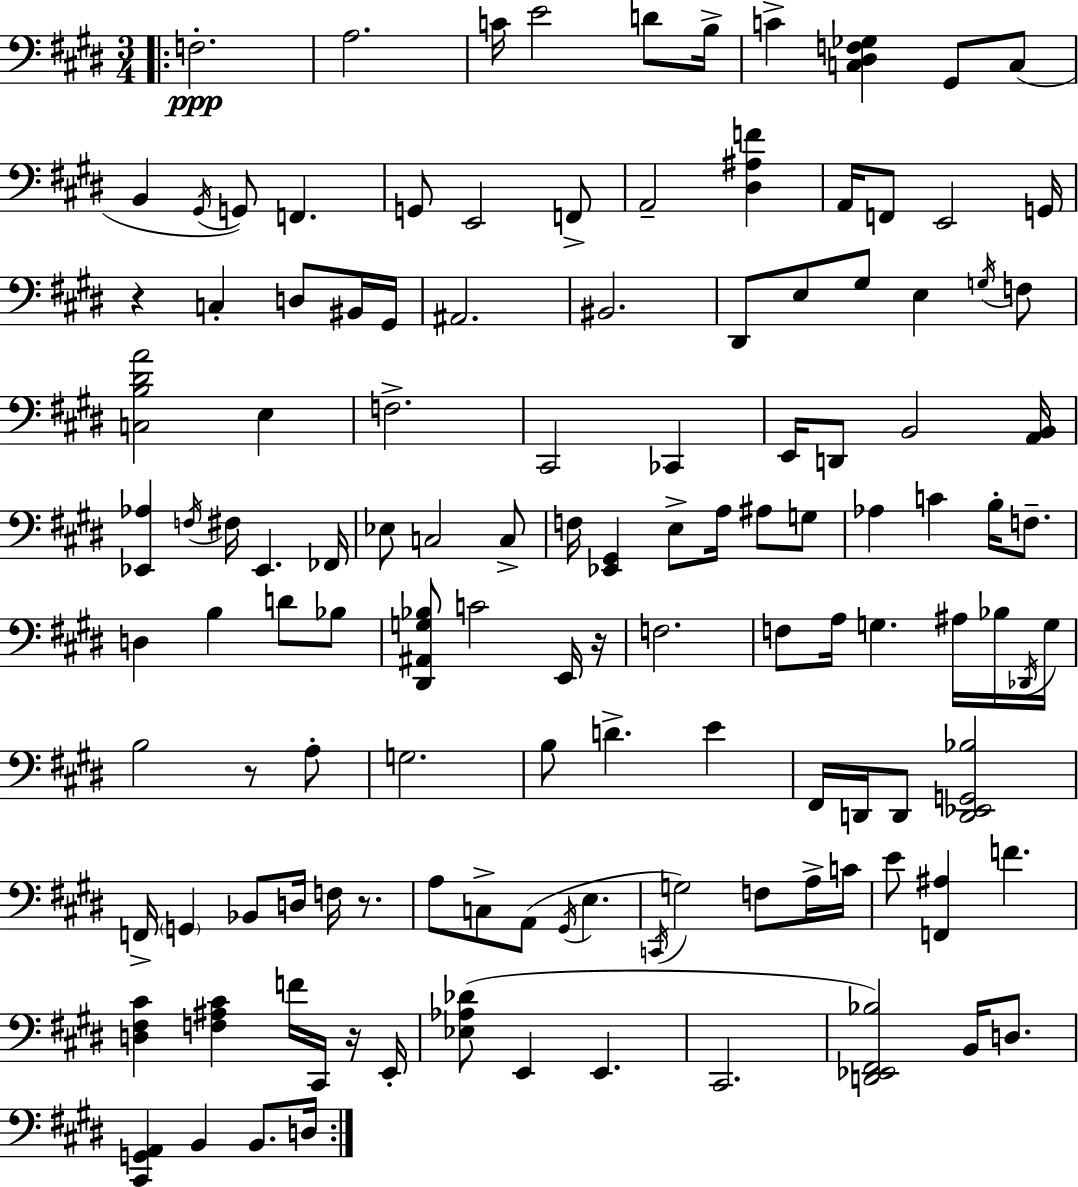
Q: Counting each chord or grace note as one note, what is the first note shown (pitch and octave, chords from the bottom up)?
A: F3